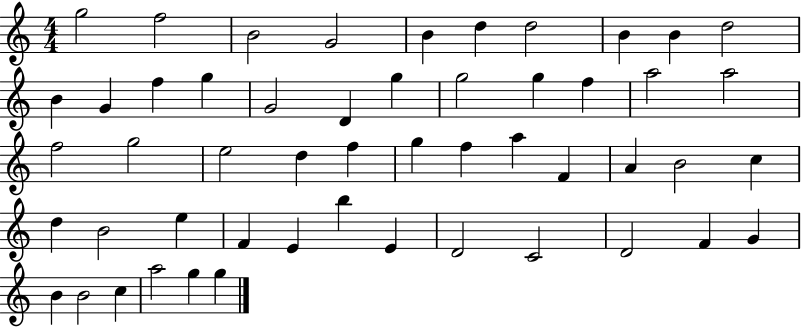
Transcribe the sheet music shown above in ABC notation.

X:1
T:
M:4/4
L:1/8
K:C
g4 f4 | B4 G4 | B2 d2 d4 | B2 B2 d4 |
B2 G2 f2 g2 | G4 D2 g2 | g4 g2 f2 | a4 a4 |
f4 g4 | e4 d2 f2 | g2 f2 a2 F2 | A2 B4 c2 |
d2 B4 e2 | F2 E2 b2 E2 | D4 C4 | D4 F2 G2 |
B2 B4 c2 | a4 g2 g2 |]